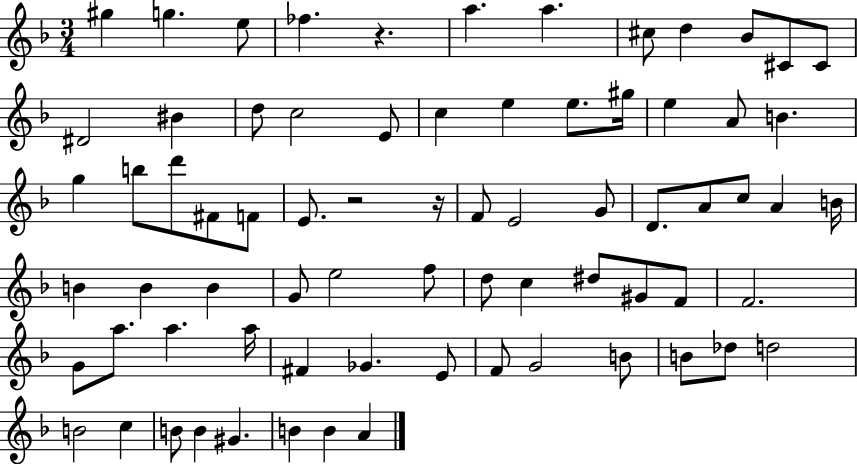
{
  \clef treble
  \numericTimeSignature
  \time 3/4
  \key f \major
  gis''4 g''4. e''8 | fes''4. r4. | a''4. a''4. | cis''8 d''4 bes'8 cis'8 cis'8 | \break dis'2 bis'4 | d''8 c''2 e'8 | c''4 e''4 e''8. gis''16 | e''4 a'8 b'4. | \break g''4 b''8 d'''8 fis'8 f'8 | e'8. r2 r16 | f'8 e'2 g'8 | d'8. a'8 c''8 a'4 b'16 | \break b'4 b'4 b'4 | g'8 e''2 f''8 | d''8 c''4 dis''8 gis'8 f'8 | f'2. | \break g'8 a''8. a''4. a''16 | fis'4 ges'4. e'8 | f'8 g'2 b'8 | b'8 des''8 d''2 | \break b'2 c''4 | b'8 b'4 gis'4. | b'4 b'4 a'4 | \bar "|."
}